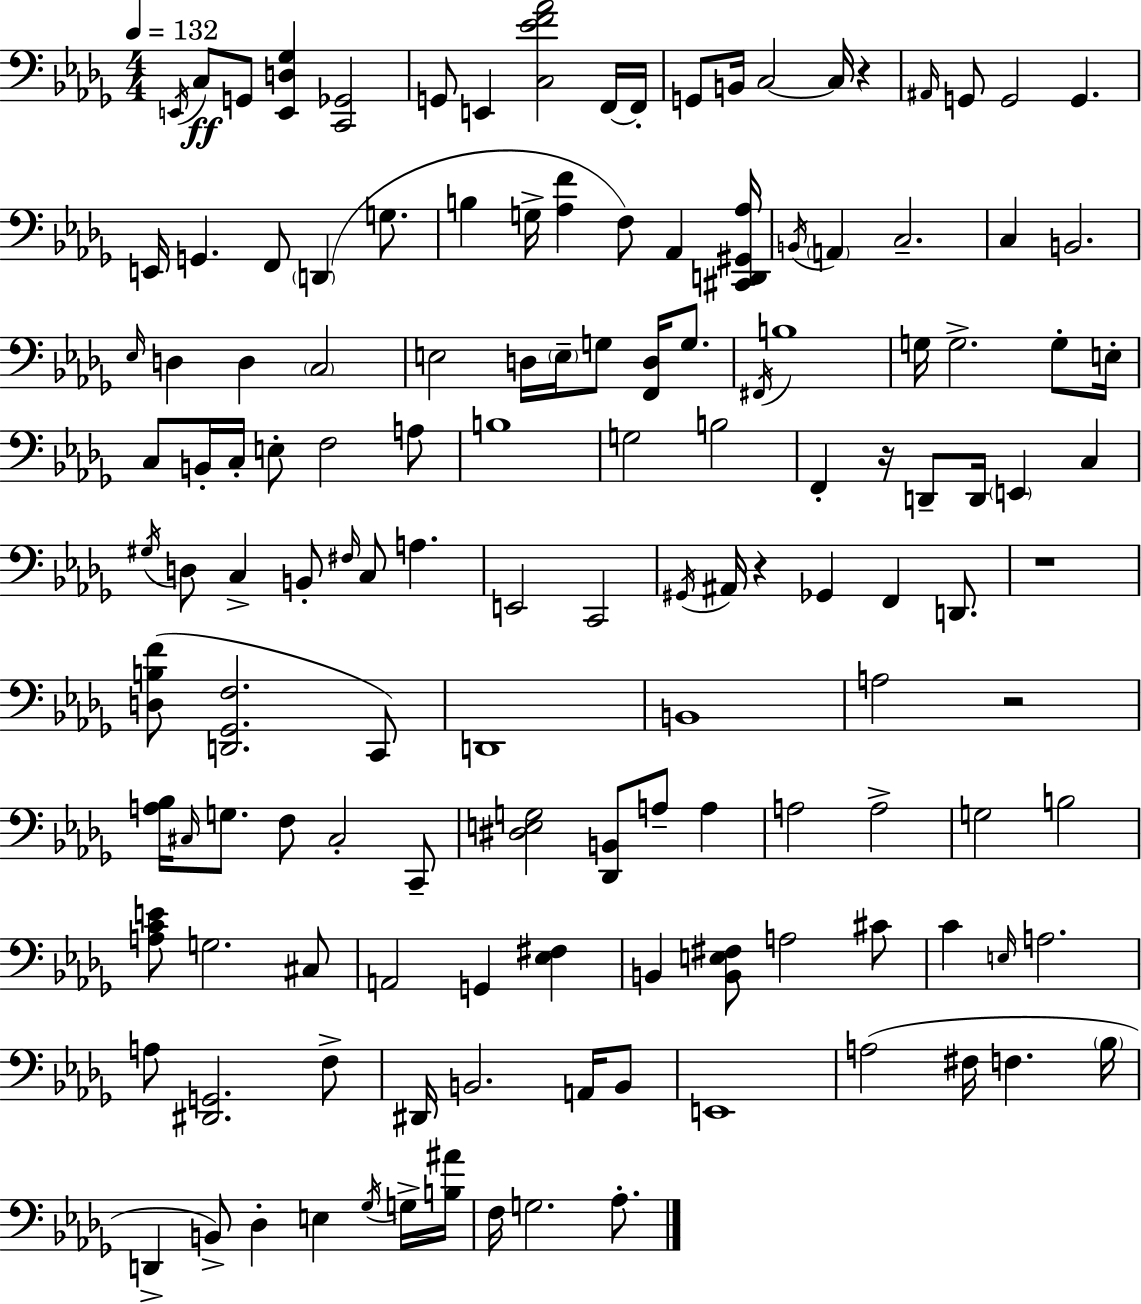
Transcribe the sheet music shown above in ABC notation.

X:1
T:
M:4/4
L:1/8
Q:1/4=132
K:Bbm clef=bass
{/=E,,/2} !ff!C, =G,, [=E,,=D,_G,]2 [C,,_G,,]4 | =G,, =E,,2 [C,_EFA]4 F,,/2- .F,,/2 | =G,, =B,,/2 C,4- C,/2 z2 | {^A,,/2} =G,, =G,,4 =G,,3 |
=E,,/2 =G,,3 F,, (=D,,2 =G,3/2 | =B,2 !accent!=G,/2 [A,F]2 F,) A,,2 [^C,,=D,,^G,,A,]/2 | {/=B,,/2} =A,,2 !tenuto!C,6 | C,2 =B,,6 |
{E,/2} =D,2 =D,2 C,4 | =E,4 =D,/2 !tenuto!=E,/2 =G, [F,,=D,]/2 =G,3/2 | {/^F,,/2} =B,8 | =G,/2 !accent!=G,6 .=G, .=E,/2 |
C, .=B,,/2 .C,/2 .=E, F,4 =A, | =B,8 | =G,4 =B,4 | .F,,2 z/2 !tenuto!=D,, =D,,/2 =E,,2 C,2 |
{/^G,/2} =D, !accent!C,2 .=B,, {^F,/2} C, =A,3 | =E,,4 C,,4 | {/^G,,/2} ^A,,/2 z2 _G,,2 F,,2 =D,,3/2 | z8 |
([=D,=B,F] [=D,,G,,F,]6 C,,) | =D,,8 | =B,,8 | =A,4 z4 |
[=A,B,]/2 {^C,/2} =G,3/2 F, .^C,4 !tenuto!=C,, | [^D,=E,=G,]4 [_D,,=B,,] !tenuto!=A, =A,2 | =A,4 !accent!=A,4 | =G,4 =B,4 |
[=A,C=E] =G,6 ^C, | =A,,4 =G,,2 [E,^F,]2 | =B,,2 [=B,,=E,^F,] =A,4 ^C | C2 {=E,/2} =A,6 |
=A, [^D,,=G,,]6 !accent!F, | ^D,,/2 =B,,6 =A,,/2 =B,, | =E,,8 | (=A,4 ^F,/2 =F,3 B,/2 |
!accent!=D,,2 !accent!=B,,) ._D,2 =E,2 {/G,/2} !accent!=G,/2 [=B,^A]/2 | F,/2 =G,6 .A,3/2 |]